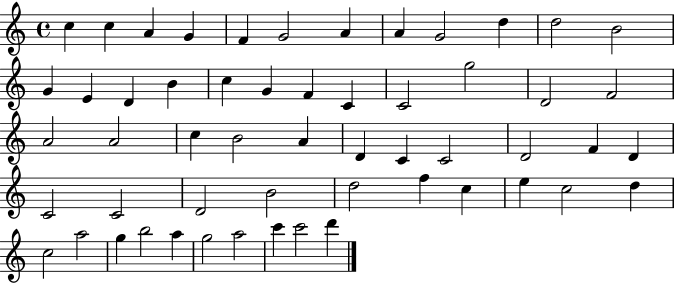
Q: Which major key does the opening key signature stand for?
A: C major